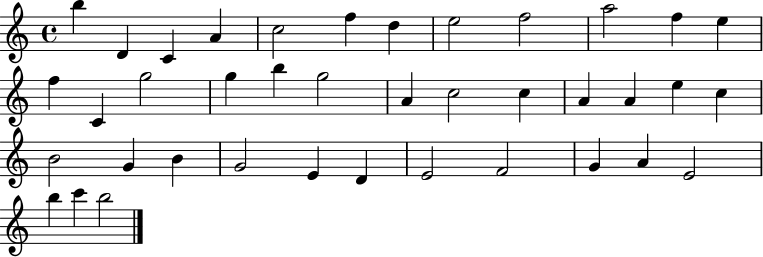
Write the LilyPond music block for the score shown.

{
  \clef treble
  \time 4/4
  \defaultTimeSignature
  \key c \major
  b''4 d'4 c'4 a'4 | c''2 f''4 d''4 | e''2 f''2 | a''2 f''4 e''4 | \break f''4 c'4 g''2 | g''4 b''4 g''2 | a'4 c''2 c''4 | a'4 a'4 e''4 c''4 | \break b'2 g'4 b'4 | g'2 e'4 d'4 | e'2 f'2 | g'4 a'4 e'2 | \break b''4 c'''4 b''2 | \bar "|."
}